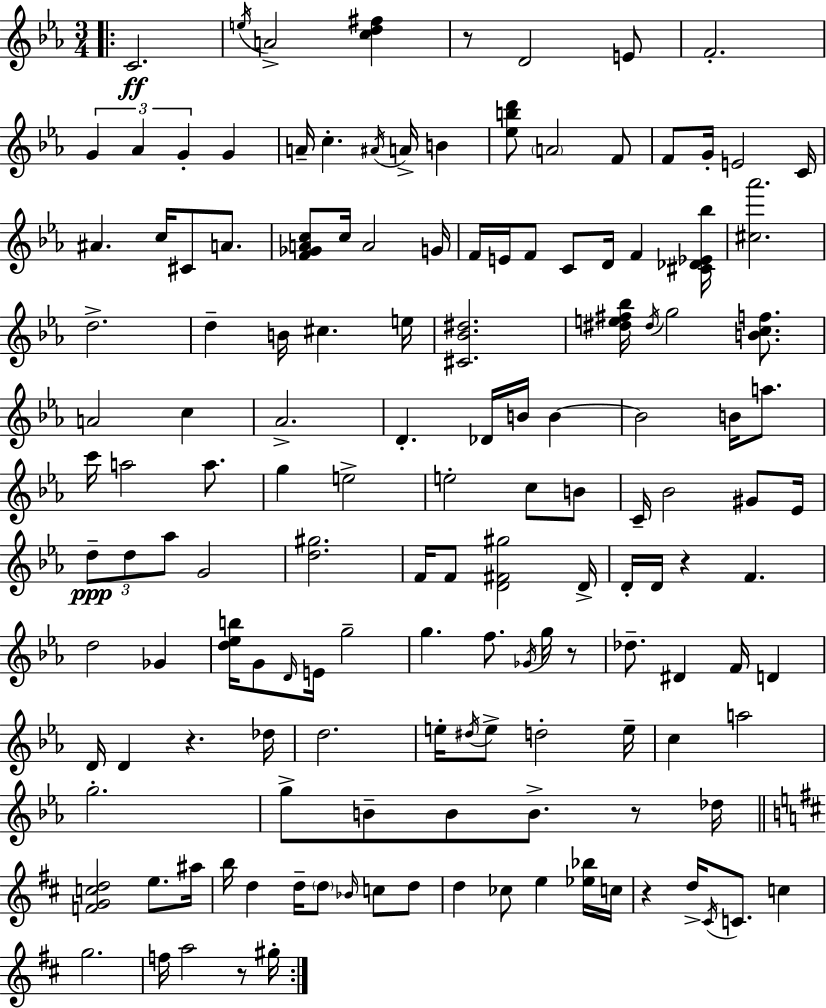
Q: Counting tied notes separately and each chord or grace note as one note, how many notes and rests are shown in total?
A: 145